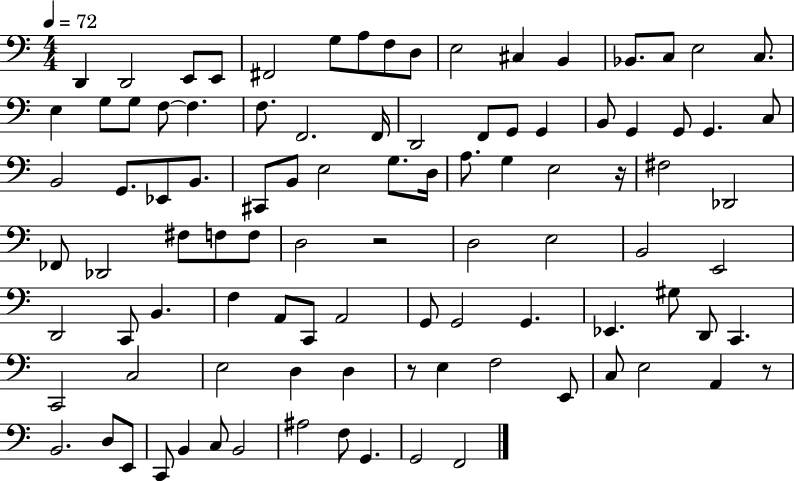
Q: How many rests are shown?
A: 4